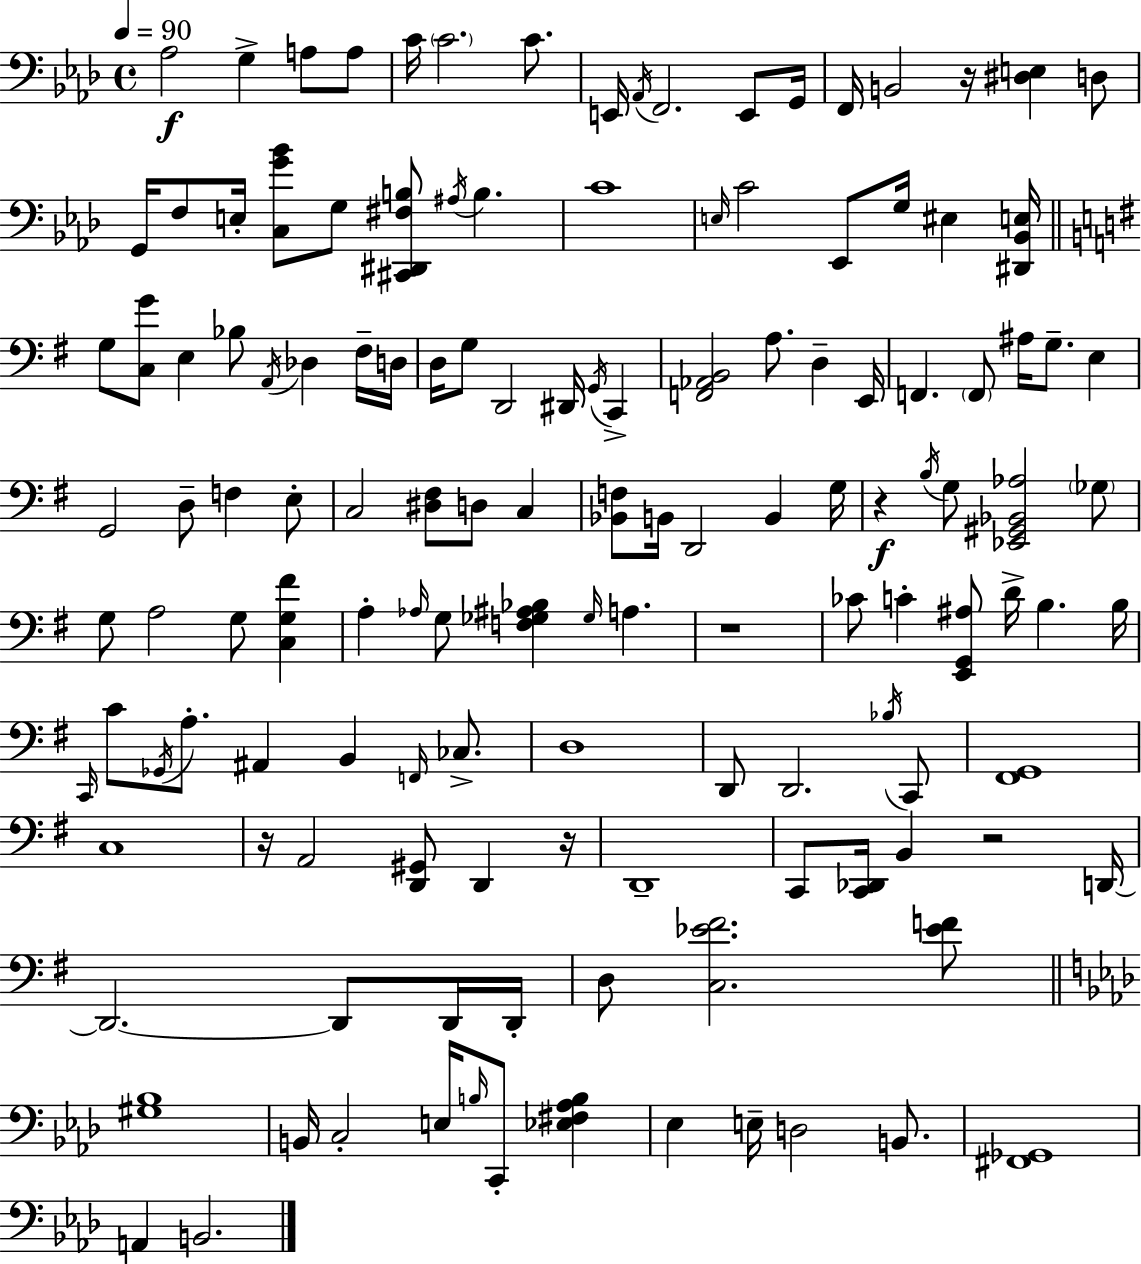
Ab3/h G3/q A3/e A3/e C4/s C4/h. C4/e. E2/s {Ab2/s} F2/h. E2/e G2/s F2/s B2/h R/s [D#3,E3]/q D3/e G2/s F3/e E3/s [C3,G4,Bb4]/e G3/e [C#2,D#2,F#3,B3]/e {A#3/s} B3/q. C4/w {E3/s} C4/h Eb2/e G3/s E#3/q [D#2,Bb2,E3]/s G3/e [C3,G4]/e E3/q Bb3/e {A2/s} Db3/q F#3/s D3/s D3/s G3/e D2/h D#2/s {G2/s} C2/q [F2,Ab2,B2]/h A3/e. D3/q E2/s F2/q. F2/e A#3/s G3/e. E3/q G2/h D3/e F3/q E3/e C3/h [D#3,F#3]/e D3/e C3/q [Bb2,F3]/e B2/s D2/h B2/q G3/s R/q {B3/s} G3/e [Eb2,G#2,Bb2,Ab3]/h Gb3/e G3/e A3/h G3/e [C3,G3,F#4]/q A3/q {Ab3/s} G3/e [F3,Gb3,A#3,Bb3]/q {Gb3/s} A3/q. R/w Cb4/e C4/q [E2,G2,A#3]/e D4/s B3/q. B3/s {C2/s} C4/e {Gb2/s} A3/e. A#2/q B2/q {F2/s} Cb3/e. D3/w D2/e D2/h. {Bb3/s} C2/e [F#2,G2]/w C3/w R/s A2/h [D2,G#2]/e D2/q R/s D2/w C2/e [C2,Db2]/s B2/q R/h D2/s D2/h. D2/e D2/s D2/s D3/e [C3,Eb4,F#4]/h. [Eb4,F4]/e [G#3,Bb3]/w B2/s C3/h E3/s {B3/s} C2/e [Eb3,F#3,Ab3,B3]/q Eb3/q E3/s D3/h B2/e. [F#2,Gb2]/w A2/q B2/h.